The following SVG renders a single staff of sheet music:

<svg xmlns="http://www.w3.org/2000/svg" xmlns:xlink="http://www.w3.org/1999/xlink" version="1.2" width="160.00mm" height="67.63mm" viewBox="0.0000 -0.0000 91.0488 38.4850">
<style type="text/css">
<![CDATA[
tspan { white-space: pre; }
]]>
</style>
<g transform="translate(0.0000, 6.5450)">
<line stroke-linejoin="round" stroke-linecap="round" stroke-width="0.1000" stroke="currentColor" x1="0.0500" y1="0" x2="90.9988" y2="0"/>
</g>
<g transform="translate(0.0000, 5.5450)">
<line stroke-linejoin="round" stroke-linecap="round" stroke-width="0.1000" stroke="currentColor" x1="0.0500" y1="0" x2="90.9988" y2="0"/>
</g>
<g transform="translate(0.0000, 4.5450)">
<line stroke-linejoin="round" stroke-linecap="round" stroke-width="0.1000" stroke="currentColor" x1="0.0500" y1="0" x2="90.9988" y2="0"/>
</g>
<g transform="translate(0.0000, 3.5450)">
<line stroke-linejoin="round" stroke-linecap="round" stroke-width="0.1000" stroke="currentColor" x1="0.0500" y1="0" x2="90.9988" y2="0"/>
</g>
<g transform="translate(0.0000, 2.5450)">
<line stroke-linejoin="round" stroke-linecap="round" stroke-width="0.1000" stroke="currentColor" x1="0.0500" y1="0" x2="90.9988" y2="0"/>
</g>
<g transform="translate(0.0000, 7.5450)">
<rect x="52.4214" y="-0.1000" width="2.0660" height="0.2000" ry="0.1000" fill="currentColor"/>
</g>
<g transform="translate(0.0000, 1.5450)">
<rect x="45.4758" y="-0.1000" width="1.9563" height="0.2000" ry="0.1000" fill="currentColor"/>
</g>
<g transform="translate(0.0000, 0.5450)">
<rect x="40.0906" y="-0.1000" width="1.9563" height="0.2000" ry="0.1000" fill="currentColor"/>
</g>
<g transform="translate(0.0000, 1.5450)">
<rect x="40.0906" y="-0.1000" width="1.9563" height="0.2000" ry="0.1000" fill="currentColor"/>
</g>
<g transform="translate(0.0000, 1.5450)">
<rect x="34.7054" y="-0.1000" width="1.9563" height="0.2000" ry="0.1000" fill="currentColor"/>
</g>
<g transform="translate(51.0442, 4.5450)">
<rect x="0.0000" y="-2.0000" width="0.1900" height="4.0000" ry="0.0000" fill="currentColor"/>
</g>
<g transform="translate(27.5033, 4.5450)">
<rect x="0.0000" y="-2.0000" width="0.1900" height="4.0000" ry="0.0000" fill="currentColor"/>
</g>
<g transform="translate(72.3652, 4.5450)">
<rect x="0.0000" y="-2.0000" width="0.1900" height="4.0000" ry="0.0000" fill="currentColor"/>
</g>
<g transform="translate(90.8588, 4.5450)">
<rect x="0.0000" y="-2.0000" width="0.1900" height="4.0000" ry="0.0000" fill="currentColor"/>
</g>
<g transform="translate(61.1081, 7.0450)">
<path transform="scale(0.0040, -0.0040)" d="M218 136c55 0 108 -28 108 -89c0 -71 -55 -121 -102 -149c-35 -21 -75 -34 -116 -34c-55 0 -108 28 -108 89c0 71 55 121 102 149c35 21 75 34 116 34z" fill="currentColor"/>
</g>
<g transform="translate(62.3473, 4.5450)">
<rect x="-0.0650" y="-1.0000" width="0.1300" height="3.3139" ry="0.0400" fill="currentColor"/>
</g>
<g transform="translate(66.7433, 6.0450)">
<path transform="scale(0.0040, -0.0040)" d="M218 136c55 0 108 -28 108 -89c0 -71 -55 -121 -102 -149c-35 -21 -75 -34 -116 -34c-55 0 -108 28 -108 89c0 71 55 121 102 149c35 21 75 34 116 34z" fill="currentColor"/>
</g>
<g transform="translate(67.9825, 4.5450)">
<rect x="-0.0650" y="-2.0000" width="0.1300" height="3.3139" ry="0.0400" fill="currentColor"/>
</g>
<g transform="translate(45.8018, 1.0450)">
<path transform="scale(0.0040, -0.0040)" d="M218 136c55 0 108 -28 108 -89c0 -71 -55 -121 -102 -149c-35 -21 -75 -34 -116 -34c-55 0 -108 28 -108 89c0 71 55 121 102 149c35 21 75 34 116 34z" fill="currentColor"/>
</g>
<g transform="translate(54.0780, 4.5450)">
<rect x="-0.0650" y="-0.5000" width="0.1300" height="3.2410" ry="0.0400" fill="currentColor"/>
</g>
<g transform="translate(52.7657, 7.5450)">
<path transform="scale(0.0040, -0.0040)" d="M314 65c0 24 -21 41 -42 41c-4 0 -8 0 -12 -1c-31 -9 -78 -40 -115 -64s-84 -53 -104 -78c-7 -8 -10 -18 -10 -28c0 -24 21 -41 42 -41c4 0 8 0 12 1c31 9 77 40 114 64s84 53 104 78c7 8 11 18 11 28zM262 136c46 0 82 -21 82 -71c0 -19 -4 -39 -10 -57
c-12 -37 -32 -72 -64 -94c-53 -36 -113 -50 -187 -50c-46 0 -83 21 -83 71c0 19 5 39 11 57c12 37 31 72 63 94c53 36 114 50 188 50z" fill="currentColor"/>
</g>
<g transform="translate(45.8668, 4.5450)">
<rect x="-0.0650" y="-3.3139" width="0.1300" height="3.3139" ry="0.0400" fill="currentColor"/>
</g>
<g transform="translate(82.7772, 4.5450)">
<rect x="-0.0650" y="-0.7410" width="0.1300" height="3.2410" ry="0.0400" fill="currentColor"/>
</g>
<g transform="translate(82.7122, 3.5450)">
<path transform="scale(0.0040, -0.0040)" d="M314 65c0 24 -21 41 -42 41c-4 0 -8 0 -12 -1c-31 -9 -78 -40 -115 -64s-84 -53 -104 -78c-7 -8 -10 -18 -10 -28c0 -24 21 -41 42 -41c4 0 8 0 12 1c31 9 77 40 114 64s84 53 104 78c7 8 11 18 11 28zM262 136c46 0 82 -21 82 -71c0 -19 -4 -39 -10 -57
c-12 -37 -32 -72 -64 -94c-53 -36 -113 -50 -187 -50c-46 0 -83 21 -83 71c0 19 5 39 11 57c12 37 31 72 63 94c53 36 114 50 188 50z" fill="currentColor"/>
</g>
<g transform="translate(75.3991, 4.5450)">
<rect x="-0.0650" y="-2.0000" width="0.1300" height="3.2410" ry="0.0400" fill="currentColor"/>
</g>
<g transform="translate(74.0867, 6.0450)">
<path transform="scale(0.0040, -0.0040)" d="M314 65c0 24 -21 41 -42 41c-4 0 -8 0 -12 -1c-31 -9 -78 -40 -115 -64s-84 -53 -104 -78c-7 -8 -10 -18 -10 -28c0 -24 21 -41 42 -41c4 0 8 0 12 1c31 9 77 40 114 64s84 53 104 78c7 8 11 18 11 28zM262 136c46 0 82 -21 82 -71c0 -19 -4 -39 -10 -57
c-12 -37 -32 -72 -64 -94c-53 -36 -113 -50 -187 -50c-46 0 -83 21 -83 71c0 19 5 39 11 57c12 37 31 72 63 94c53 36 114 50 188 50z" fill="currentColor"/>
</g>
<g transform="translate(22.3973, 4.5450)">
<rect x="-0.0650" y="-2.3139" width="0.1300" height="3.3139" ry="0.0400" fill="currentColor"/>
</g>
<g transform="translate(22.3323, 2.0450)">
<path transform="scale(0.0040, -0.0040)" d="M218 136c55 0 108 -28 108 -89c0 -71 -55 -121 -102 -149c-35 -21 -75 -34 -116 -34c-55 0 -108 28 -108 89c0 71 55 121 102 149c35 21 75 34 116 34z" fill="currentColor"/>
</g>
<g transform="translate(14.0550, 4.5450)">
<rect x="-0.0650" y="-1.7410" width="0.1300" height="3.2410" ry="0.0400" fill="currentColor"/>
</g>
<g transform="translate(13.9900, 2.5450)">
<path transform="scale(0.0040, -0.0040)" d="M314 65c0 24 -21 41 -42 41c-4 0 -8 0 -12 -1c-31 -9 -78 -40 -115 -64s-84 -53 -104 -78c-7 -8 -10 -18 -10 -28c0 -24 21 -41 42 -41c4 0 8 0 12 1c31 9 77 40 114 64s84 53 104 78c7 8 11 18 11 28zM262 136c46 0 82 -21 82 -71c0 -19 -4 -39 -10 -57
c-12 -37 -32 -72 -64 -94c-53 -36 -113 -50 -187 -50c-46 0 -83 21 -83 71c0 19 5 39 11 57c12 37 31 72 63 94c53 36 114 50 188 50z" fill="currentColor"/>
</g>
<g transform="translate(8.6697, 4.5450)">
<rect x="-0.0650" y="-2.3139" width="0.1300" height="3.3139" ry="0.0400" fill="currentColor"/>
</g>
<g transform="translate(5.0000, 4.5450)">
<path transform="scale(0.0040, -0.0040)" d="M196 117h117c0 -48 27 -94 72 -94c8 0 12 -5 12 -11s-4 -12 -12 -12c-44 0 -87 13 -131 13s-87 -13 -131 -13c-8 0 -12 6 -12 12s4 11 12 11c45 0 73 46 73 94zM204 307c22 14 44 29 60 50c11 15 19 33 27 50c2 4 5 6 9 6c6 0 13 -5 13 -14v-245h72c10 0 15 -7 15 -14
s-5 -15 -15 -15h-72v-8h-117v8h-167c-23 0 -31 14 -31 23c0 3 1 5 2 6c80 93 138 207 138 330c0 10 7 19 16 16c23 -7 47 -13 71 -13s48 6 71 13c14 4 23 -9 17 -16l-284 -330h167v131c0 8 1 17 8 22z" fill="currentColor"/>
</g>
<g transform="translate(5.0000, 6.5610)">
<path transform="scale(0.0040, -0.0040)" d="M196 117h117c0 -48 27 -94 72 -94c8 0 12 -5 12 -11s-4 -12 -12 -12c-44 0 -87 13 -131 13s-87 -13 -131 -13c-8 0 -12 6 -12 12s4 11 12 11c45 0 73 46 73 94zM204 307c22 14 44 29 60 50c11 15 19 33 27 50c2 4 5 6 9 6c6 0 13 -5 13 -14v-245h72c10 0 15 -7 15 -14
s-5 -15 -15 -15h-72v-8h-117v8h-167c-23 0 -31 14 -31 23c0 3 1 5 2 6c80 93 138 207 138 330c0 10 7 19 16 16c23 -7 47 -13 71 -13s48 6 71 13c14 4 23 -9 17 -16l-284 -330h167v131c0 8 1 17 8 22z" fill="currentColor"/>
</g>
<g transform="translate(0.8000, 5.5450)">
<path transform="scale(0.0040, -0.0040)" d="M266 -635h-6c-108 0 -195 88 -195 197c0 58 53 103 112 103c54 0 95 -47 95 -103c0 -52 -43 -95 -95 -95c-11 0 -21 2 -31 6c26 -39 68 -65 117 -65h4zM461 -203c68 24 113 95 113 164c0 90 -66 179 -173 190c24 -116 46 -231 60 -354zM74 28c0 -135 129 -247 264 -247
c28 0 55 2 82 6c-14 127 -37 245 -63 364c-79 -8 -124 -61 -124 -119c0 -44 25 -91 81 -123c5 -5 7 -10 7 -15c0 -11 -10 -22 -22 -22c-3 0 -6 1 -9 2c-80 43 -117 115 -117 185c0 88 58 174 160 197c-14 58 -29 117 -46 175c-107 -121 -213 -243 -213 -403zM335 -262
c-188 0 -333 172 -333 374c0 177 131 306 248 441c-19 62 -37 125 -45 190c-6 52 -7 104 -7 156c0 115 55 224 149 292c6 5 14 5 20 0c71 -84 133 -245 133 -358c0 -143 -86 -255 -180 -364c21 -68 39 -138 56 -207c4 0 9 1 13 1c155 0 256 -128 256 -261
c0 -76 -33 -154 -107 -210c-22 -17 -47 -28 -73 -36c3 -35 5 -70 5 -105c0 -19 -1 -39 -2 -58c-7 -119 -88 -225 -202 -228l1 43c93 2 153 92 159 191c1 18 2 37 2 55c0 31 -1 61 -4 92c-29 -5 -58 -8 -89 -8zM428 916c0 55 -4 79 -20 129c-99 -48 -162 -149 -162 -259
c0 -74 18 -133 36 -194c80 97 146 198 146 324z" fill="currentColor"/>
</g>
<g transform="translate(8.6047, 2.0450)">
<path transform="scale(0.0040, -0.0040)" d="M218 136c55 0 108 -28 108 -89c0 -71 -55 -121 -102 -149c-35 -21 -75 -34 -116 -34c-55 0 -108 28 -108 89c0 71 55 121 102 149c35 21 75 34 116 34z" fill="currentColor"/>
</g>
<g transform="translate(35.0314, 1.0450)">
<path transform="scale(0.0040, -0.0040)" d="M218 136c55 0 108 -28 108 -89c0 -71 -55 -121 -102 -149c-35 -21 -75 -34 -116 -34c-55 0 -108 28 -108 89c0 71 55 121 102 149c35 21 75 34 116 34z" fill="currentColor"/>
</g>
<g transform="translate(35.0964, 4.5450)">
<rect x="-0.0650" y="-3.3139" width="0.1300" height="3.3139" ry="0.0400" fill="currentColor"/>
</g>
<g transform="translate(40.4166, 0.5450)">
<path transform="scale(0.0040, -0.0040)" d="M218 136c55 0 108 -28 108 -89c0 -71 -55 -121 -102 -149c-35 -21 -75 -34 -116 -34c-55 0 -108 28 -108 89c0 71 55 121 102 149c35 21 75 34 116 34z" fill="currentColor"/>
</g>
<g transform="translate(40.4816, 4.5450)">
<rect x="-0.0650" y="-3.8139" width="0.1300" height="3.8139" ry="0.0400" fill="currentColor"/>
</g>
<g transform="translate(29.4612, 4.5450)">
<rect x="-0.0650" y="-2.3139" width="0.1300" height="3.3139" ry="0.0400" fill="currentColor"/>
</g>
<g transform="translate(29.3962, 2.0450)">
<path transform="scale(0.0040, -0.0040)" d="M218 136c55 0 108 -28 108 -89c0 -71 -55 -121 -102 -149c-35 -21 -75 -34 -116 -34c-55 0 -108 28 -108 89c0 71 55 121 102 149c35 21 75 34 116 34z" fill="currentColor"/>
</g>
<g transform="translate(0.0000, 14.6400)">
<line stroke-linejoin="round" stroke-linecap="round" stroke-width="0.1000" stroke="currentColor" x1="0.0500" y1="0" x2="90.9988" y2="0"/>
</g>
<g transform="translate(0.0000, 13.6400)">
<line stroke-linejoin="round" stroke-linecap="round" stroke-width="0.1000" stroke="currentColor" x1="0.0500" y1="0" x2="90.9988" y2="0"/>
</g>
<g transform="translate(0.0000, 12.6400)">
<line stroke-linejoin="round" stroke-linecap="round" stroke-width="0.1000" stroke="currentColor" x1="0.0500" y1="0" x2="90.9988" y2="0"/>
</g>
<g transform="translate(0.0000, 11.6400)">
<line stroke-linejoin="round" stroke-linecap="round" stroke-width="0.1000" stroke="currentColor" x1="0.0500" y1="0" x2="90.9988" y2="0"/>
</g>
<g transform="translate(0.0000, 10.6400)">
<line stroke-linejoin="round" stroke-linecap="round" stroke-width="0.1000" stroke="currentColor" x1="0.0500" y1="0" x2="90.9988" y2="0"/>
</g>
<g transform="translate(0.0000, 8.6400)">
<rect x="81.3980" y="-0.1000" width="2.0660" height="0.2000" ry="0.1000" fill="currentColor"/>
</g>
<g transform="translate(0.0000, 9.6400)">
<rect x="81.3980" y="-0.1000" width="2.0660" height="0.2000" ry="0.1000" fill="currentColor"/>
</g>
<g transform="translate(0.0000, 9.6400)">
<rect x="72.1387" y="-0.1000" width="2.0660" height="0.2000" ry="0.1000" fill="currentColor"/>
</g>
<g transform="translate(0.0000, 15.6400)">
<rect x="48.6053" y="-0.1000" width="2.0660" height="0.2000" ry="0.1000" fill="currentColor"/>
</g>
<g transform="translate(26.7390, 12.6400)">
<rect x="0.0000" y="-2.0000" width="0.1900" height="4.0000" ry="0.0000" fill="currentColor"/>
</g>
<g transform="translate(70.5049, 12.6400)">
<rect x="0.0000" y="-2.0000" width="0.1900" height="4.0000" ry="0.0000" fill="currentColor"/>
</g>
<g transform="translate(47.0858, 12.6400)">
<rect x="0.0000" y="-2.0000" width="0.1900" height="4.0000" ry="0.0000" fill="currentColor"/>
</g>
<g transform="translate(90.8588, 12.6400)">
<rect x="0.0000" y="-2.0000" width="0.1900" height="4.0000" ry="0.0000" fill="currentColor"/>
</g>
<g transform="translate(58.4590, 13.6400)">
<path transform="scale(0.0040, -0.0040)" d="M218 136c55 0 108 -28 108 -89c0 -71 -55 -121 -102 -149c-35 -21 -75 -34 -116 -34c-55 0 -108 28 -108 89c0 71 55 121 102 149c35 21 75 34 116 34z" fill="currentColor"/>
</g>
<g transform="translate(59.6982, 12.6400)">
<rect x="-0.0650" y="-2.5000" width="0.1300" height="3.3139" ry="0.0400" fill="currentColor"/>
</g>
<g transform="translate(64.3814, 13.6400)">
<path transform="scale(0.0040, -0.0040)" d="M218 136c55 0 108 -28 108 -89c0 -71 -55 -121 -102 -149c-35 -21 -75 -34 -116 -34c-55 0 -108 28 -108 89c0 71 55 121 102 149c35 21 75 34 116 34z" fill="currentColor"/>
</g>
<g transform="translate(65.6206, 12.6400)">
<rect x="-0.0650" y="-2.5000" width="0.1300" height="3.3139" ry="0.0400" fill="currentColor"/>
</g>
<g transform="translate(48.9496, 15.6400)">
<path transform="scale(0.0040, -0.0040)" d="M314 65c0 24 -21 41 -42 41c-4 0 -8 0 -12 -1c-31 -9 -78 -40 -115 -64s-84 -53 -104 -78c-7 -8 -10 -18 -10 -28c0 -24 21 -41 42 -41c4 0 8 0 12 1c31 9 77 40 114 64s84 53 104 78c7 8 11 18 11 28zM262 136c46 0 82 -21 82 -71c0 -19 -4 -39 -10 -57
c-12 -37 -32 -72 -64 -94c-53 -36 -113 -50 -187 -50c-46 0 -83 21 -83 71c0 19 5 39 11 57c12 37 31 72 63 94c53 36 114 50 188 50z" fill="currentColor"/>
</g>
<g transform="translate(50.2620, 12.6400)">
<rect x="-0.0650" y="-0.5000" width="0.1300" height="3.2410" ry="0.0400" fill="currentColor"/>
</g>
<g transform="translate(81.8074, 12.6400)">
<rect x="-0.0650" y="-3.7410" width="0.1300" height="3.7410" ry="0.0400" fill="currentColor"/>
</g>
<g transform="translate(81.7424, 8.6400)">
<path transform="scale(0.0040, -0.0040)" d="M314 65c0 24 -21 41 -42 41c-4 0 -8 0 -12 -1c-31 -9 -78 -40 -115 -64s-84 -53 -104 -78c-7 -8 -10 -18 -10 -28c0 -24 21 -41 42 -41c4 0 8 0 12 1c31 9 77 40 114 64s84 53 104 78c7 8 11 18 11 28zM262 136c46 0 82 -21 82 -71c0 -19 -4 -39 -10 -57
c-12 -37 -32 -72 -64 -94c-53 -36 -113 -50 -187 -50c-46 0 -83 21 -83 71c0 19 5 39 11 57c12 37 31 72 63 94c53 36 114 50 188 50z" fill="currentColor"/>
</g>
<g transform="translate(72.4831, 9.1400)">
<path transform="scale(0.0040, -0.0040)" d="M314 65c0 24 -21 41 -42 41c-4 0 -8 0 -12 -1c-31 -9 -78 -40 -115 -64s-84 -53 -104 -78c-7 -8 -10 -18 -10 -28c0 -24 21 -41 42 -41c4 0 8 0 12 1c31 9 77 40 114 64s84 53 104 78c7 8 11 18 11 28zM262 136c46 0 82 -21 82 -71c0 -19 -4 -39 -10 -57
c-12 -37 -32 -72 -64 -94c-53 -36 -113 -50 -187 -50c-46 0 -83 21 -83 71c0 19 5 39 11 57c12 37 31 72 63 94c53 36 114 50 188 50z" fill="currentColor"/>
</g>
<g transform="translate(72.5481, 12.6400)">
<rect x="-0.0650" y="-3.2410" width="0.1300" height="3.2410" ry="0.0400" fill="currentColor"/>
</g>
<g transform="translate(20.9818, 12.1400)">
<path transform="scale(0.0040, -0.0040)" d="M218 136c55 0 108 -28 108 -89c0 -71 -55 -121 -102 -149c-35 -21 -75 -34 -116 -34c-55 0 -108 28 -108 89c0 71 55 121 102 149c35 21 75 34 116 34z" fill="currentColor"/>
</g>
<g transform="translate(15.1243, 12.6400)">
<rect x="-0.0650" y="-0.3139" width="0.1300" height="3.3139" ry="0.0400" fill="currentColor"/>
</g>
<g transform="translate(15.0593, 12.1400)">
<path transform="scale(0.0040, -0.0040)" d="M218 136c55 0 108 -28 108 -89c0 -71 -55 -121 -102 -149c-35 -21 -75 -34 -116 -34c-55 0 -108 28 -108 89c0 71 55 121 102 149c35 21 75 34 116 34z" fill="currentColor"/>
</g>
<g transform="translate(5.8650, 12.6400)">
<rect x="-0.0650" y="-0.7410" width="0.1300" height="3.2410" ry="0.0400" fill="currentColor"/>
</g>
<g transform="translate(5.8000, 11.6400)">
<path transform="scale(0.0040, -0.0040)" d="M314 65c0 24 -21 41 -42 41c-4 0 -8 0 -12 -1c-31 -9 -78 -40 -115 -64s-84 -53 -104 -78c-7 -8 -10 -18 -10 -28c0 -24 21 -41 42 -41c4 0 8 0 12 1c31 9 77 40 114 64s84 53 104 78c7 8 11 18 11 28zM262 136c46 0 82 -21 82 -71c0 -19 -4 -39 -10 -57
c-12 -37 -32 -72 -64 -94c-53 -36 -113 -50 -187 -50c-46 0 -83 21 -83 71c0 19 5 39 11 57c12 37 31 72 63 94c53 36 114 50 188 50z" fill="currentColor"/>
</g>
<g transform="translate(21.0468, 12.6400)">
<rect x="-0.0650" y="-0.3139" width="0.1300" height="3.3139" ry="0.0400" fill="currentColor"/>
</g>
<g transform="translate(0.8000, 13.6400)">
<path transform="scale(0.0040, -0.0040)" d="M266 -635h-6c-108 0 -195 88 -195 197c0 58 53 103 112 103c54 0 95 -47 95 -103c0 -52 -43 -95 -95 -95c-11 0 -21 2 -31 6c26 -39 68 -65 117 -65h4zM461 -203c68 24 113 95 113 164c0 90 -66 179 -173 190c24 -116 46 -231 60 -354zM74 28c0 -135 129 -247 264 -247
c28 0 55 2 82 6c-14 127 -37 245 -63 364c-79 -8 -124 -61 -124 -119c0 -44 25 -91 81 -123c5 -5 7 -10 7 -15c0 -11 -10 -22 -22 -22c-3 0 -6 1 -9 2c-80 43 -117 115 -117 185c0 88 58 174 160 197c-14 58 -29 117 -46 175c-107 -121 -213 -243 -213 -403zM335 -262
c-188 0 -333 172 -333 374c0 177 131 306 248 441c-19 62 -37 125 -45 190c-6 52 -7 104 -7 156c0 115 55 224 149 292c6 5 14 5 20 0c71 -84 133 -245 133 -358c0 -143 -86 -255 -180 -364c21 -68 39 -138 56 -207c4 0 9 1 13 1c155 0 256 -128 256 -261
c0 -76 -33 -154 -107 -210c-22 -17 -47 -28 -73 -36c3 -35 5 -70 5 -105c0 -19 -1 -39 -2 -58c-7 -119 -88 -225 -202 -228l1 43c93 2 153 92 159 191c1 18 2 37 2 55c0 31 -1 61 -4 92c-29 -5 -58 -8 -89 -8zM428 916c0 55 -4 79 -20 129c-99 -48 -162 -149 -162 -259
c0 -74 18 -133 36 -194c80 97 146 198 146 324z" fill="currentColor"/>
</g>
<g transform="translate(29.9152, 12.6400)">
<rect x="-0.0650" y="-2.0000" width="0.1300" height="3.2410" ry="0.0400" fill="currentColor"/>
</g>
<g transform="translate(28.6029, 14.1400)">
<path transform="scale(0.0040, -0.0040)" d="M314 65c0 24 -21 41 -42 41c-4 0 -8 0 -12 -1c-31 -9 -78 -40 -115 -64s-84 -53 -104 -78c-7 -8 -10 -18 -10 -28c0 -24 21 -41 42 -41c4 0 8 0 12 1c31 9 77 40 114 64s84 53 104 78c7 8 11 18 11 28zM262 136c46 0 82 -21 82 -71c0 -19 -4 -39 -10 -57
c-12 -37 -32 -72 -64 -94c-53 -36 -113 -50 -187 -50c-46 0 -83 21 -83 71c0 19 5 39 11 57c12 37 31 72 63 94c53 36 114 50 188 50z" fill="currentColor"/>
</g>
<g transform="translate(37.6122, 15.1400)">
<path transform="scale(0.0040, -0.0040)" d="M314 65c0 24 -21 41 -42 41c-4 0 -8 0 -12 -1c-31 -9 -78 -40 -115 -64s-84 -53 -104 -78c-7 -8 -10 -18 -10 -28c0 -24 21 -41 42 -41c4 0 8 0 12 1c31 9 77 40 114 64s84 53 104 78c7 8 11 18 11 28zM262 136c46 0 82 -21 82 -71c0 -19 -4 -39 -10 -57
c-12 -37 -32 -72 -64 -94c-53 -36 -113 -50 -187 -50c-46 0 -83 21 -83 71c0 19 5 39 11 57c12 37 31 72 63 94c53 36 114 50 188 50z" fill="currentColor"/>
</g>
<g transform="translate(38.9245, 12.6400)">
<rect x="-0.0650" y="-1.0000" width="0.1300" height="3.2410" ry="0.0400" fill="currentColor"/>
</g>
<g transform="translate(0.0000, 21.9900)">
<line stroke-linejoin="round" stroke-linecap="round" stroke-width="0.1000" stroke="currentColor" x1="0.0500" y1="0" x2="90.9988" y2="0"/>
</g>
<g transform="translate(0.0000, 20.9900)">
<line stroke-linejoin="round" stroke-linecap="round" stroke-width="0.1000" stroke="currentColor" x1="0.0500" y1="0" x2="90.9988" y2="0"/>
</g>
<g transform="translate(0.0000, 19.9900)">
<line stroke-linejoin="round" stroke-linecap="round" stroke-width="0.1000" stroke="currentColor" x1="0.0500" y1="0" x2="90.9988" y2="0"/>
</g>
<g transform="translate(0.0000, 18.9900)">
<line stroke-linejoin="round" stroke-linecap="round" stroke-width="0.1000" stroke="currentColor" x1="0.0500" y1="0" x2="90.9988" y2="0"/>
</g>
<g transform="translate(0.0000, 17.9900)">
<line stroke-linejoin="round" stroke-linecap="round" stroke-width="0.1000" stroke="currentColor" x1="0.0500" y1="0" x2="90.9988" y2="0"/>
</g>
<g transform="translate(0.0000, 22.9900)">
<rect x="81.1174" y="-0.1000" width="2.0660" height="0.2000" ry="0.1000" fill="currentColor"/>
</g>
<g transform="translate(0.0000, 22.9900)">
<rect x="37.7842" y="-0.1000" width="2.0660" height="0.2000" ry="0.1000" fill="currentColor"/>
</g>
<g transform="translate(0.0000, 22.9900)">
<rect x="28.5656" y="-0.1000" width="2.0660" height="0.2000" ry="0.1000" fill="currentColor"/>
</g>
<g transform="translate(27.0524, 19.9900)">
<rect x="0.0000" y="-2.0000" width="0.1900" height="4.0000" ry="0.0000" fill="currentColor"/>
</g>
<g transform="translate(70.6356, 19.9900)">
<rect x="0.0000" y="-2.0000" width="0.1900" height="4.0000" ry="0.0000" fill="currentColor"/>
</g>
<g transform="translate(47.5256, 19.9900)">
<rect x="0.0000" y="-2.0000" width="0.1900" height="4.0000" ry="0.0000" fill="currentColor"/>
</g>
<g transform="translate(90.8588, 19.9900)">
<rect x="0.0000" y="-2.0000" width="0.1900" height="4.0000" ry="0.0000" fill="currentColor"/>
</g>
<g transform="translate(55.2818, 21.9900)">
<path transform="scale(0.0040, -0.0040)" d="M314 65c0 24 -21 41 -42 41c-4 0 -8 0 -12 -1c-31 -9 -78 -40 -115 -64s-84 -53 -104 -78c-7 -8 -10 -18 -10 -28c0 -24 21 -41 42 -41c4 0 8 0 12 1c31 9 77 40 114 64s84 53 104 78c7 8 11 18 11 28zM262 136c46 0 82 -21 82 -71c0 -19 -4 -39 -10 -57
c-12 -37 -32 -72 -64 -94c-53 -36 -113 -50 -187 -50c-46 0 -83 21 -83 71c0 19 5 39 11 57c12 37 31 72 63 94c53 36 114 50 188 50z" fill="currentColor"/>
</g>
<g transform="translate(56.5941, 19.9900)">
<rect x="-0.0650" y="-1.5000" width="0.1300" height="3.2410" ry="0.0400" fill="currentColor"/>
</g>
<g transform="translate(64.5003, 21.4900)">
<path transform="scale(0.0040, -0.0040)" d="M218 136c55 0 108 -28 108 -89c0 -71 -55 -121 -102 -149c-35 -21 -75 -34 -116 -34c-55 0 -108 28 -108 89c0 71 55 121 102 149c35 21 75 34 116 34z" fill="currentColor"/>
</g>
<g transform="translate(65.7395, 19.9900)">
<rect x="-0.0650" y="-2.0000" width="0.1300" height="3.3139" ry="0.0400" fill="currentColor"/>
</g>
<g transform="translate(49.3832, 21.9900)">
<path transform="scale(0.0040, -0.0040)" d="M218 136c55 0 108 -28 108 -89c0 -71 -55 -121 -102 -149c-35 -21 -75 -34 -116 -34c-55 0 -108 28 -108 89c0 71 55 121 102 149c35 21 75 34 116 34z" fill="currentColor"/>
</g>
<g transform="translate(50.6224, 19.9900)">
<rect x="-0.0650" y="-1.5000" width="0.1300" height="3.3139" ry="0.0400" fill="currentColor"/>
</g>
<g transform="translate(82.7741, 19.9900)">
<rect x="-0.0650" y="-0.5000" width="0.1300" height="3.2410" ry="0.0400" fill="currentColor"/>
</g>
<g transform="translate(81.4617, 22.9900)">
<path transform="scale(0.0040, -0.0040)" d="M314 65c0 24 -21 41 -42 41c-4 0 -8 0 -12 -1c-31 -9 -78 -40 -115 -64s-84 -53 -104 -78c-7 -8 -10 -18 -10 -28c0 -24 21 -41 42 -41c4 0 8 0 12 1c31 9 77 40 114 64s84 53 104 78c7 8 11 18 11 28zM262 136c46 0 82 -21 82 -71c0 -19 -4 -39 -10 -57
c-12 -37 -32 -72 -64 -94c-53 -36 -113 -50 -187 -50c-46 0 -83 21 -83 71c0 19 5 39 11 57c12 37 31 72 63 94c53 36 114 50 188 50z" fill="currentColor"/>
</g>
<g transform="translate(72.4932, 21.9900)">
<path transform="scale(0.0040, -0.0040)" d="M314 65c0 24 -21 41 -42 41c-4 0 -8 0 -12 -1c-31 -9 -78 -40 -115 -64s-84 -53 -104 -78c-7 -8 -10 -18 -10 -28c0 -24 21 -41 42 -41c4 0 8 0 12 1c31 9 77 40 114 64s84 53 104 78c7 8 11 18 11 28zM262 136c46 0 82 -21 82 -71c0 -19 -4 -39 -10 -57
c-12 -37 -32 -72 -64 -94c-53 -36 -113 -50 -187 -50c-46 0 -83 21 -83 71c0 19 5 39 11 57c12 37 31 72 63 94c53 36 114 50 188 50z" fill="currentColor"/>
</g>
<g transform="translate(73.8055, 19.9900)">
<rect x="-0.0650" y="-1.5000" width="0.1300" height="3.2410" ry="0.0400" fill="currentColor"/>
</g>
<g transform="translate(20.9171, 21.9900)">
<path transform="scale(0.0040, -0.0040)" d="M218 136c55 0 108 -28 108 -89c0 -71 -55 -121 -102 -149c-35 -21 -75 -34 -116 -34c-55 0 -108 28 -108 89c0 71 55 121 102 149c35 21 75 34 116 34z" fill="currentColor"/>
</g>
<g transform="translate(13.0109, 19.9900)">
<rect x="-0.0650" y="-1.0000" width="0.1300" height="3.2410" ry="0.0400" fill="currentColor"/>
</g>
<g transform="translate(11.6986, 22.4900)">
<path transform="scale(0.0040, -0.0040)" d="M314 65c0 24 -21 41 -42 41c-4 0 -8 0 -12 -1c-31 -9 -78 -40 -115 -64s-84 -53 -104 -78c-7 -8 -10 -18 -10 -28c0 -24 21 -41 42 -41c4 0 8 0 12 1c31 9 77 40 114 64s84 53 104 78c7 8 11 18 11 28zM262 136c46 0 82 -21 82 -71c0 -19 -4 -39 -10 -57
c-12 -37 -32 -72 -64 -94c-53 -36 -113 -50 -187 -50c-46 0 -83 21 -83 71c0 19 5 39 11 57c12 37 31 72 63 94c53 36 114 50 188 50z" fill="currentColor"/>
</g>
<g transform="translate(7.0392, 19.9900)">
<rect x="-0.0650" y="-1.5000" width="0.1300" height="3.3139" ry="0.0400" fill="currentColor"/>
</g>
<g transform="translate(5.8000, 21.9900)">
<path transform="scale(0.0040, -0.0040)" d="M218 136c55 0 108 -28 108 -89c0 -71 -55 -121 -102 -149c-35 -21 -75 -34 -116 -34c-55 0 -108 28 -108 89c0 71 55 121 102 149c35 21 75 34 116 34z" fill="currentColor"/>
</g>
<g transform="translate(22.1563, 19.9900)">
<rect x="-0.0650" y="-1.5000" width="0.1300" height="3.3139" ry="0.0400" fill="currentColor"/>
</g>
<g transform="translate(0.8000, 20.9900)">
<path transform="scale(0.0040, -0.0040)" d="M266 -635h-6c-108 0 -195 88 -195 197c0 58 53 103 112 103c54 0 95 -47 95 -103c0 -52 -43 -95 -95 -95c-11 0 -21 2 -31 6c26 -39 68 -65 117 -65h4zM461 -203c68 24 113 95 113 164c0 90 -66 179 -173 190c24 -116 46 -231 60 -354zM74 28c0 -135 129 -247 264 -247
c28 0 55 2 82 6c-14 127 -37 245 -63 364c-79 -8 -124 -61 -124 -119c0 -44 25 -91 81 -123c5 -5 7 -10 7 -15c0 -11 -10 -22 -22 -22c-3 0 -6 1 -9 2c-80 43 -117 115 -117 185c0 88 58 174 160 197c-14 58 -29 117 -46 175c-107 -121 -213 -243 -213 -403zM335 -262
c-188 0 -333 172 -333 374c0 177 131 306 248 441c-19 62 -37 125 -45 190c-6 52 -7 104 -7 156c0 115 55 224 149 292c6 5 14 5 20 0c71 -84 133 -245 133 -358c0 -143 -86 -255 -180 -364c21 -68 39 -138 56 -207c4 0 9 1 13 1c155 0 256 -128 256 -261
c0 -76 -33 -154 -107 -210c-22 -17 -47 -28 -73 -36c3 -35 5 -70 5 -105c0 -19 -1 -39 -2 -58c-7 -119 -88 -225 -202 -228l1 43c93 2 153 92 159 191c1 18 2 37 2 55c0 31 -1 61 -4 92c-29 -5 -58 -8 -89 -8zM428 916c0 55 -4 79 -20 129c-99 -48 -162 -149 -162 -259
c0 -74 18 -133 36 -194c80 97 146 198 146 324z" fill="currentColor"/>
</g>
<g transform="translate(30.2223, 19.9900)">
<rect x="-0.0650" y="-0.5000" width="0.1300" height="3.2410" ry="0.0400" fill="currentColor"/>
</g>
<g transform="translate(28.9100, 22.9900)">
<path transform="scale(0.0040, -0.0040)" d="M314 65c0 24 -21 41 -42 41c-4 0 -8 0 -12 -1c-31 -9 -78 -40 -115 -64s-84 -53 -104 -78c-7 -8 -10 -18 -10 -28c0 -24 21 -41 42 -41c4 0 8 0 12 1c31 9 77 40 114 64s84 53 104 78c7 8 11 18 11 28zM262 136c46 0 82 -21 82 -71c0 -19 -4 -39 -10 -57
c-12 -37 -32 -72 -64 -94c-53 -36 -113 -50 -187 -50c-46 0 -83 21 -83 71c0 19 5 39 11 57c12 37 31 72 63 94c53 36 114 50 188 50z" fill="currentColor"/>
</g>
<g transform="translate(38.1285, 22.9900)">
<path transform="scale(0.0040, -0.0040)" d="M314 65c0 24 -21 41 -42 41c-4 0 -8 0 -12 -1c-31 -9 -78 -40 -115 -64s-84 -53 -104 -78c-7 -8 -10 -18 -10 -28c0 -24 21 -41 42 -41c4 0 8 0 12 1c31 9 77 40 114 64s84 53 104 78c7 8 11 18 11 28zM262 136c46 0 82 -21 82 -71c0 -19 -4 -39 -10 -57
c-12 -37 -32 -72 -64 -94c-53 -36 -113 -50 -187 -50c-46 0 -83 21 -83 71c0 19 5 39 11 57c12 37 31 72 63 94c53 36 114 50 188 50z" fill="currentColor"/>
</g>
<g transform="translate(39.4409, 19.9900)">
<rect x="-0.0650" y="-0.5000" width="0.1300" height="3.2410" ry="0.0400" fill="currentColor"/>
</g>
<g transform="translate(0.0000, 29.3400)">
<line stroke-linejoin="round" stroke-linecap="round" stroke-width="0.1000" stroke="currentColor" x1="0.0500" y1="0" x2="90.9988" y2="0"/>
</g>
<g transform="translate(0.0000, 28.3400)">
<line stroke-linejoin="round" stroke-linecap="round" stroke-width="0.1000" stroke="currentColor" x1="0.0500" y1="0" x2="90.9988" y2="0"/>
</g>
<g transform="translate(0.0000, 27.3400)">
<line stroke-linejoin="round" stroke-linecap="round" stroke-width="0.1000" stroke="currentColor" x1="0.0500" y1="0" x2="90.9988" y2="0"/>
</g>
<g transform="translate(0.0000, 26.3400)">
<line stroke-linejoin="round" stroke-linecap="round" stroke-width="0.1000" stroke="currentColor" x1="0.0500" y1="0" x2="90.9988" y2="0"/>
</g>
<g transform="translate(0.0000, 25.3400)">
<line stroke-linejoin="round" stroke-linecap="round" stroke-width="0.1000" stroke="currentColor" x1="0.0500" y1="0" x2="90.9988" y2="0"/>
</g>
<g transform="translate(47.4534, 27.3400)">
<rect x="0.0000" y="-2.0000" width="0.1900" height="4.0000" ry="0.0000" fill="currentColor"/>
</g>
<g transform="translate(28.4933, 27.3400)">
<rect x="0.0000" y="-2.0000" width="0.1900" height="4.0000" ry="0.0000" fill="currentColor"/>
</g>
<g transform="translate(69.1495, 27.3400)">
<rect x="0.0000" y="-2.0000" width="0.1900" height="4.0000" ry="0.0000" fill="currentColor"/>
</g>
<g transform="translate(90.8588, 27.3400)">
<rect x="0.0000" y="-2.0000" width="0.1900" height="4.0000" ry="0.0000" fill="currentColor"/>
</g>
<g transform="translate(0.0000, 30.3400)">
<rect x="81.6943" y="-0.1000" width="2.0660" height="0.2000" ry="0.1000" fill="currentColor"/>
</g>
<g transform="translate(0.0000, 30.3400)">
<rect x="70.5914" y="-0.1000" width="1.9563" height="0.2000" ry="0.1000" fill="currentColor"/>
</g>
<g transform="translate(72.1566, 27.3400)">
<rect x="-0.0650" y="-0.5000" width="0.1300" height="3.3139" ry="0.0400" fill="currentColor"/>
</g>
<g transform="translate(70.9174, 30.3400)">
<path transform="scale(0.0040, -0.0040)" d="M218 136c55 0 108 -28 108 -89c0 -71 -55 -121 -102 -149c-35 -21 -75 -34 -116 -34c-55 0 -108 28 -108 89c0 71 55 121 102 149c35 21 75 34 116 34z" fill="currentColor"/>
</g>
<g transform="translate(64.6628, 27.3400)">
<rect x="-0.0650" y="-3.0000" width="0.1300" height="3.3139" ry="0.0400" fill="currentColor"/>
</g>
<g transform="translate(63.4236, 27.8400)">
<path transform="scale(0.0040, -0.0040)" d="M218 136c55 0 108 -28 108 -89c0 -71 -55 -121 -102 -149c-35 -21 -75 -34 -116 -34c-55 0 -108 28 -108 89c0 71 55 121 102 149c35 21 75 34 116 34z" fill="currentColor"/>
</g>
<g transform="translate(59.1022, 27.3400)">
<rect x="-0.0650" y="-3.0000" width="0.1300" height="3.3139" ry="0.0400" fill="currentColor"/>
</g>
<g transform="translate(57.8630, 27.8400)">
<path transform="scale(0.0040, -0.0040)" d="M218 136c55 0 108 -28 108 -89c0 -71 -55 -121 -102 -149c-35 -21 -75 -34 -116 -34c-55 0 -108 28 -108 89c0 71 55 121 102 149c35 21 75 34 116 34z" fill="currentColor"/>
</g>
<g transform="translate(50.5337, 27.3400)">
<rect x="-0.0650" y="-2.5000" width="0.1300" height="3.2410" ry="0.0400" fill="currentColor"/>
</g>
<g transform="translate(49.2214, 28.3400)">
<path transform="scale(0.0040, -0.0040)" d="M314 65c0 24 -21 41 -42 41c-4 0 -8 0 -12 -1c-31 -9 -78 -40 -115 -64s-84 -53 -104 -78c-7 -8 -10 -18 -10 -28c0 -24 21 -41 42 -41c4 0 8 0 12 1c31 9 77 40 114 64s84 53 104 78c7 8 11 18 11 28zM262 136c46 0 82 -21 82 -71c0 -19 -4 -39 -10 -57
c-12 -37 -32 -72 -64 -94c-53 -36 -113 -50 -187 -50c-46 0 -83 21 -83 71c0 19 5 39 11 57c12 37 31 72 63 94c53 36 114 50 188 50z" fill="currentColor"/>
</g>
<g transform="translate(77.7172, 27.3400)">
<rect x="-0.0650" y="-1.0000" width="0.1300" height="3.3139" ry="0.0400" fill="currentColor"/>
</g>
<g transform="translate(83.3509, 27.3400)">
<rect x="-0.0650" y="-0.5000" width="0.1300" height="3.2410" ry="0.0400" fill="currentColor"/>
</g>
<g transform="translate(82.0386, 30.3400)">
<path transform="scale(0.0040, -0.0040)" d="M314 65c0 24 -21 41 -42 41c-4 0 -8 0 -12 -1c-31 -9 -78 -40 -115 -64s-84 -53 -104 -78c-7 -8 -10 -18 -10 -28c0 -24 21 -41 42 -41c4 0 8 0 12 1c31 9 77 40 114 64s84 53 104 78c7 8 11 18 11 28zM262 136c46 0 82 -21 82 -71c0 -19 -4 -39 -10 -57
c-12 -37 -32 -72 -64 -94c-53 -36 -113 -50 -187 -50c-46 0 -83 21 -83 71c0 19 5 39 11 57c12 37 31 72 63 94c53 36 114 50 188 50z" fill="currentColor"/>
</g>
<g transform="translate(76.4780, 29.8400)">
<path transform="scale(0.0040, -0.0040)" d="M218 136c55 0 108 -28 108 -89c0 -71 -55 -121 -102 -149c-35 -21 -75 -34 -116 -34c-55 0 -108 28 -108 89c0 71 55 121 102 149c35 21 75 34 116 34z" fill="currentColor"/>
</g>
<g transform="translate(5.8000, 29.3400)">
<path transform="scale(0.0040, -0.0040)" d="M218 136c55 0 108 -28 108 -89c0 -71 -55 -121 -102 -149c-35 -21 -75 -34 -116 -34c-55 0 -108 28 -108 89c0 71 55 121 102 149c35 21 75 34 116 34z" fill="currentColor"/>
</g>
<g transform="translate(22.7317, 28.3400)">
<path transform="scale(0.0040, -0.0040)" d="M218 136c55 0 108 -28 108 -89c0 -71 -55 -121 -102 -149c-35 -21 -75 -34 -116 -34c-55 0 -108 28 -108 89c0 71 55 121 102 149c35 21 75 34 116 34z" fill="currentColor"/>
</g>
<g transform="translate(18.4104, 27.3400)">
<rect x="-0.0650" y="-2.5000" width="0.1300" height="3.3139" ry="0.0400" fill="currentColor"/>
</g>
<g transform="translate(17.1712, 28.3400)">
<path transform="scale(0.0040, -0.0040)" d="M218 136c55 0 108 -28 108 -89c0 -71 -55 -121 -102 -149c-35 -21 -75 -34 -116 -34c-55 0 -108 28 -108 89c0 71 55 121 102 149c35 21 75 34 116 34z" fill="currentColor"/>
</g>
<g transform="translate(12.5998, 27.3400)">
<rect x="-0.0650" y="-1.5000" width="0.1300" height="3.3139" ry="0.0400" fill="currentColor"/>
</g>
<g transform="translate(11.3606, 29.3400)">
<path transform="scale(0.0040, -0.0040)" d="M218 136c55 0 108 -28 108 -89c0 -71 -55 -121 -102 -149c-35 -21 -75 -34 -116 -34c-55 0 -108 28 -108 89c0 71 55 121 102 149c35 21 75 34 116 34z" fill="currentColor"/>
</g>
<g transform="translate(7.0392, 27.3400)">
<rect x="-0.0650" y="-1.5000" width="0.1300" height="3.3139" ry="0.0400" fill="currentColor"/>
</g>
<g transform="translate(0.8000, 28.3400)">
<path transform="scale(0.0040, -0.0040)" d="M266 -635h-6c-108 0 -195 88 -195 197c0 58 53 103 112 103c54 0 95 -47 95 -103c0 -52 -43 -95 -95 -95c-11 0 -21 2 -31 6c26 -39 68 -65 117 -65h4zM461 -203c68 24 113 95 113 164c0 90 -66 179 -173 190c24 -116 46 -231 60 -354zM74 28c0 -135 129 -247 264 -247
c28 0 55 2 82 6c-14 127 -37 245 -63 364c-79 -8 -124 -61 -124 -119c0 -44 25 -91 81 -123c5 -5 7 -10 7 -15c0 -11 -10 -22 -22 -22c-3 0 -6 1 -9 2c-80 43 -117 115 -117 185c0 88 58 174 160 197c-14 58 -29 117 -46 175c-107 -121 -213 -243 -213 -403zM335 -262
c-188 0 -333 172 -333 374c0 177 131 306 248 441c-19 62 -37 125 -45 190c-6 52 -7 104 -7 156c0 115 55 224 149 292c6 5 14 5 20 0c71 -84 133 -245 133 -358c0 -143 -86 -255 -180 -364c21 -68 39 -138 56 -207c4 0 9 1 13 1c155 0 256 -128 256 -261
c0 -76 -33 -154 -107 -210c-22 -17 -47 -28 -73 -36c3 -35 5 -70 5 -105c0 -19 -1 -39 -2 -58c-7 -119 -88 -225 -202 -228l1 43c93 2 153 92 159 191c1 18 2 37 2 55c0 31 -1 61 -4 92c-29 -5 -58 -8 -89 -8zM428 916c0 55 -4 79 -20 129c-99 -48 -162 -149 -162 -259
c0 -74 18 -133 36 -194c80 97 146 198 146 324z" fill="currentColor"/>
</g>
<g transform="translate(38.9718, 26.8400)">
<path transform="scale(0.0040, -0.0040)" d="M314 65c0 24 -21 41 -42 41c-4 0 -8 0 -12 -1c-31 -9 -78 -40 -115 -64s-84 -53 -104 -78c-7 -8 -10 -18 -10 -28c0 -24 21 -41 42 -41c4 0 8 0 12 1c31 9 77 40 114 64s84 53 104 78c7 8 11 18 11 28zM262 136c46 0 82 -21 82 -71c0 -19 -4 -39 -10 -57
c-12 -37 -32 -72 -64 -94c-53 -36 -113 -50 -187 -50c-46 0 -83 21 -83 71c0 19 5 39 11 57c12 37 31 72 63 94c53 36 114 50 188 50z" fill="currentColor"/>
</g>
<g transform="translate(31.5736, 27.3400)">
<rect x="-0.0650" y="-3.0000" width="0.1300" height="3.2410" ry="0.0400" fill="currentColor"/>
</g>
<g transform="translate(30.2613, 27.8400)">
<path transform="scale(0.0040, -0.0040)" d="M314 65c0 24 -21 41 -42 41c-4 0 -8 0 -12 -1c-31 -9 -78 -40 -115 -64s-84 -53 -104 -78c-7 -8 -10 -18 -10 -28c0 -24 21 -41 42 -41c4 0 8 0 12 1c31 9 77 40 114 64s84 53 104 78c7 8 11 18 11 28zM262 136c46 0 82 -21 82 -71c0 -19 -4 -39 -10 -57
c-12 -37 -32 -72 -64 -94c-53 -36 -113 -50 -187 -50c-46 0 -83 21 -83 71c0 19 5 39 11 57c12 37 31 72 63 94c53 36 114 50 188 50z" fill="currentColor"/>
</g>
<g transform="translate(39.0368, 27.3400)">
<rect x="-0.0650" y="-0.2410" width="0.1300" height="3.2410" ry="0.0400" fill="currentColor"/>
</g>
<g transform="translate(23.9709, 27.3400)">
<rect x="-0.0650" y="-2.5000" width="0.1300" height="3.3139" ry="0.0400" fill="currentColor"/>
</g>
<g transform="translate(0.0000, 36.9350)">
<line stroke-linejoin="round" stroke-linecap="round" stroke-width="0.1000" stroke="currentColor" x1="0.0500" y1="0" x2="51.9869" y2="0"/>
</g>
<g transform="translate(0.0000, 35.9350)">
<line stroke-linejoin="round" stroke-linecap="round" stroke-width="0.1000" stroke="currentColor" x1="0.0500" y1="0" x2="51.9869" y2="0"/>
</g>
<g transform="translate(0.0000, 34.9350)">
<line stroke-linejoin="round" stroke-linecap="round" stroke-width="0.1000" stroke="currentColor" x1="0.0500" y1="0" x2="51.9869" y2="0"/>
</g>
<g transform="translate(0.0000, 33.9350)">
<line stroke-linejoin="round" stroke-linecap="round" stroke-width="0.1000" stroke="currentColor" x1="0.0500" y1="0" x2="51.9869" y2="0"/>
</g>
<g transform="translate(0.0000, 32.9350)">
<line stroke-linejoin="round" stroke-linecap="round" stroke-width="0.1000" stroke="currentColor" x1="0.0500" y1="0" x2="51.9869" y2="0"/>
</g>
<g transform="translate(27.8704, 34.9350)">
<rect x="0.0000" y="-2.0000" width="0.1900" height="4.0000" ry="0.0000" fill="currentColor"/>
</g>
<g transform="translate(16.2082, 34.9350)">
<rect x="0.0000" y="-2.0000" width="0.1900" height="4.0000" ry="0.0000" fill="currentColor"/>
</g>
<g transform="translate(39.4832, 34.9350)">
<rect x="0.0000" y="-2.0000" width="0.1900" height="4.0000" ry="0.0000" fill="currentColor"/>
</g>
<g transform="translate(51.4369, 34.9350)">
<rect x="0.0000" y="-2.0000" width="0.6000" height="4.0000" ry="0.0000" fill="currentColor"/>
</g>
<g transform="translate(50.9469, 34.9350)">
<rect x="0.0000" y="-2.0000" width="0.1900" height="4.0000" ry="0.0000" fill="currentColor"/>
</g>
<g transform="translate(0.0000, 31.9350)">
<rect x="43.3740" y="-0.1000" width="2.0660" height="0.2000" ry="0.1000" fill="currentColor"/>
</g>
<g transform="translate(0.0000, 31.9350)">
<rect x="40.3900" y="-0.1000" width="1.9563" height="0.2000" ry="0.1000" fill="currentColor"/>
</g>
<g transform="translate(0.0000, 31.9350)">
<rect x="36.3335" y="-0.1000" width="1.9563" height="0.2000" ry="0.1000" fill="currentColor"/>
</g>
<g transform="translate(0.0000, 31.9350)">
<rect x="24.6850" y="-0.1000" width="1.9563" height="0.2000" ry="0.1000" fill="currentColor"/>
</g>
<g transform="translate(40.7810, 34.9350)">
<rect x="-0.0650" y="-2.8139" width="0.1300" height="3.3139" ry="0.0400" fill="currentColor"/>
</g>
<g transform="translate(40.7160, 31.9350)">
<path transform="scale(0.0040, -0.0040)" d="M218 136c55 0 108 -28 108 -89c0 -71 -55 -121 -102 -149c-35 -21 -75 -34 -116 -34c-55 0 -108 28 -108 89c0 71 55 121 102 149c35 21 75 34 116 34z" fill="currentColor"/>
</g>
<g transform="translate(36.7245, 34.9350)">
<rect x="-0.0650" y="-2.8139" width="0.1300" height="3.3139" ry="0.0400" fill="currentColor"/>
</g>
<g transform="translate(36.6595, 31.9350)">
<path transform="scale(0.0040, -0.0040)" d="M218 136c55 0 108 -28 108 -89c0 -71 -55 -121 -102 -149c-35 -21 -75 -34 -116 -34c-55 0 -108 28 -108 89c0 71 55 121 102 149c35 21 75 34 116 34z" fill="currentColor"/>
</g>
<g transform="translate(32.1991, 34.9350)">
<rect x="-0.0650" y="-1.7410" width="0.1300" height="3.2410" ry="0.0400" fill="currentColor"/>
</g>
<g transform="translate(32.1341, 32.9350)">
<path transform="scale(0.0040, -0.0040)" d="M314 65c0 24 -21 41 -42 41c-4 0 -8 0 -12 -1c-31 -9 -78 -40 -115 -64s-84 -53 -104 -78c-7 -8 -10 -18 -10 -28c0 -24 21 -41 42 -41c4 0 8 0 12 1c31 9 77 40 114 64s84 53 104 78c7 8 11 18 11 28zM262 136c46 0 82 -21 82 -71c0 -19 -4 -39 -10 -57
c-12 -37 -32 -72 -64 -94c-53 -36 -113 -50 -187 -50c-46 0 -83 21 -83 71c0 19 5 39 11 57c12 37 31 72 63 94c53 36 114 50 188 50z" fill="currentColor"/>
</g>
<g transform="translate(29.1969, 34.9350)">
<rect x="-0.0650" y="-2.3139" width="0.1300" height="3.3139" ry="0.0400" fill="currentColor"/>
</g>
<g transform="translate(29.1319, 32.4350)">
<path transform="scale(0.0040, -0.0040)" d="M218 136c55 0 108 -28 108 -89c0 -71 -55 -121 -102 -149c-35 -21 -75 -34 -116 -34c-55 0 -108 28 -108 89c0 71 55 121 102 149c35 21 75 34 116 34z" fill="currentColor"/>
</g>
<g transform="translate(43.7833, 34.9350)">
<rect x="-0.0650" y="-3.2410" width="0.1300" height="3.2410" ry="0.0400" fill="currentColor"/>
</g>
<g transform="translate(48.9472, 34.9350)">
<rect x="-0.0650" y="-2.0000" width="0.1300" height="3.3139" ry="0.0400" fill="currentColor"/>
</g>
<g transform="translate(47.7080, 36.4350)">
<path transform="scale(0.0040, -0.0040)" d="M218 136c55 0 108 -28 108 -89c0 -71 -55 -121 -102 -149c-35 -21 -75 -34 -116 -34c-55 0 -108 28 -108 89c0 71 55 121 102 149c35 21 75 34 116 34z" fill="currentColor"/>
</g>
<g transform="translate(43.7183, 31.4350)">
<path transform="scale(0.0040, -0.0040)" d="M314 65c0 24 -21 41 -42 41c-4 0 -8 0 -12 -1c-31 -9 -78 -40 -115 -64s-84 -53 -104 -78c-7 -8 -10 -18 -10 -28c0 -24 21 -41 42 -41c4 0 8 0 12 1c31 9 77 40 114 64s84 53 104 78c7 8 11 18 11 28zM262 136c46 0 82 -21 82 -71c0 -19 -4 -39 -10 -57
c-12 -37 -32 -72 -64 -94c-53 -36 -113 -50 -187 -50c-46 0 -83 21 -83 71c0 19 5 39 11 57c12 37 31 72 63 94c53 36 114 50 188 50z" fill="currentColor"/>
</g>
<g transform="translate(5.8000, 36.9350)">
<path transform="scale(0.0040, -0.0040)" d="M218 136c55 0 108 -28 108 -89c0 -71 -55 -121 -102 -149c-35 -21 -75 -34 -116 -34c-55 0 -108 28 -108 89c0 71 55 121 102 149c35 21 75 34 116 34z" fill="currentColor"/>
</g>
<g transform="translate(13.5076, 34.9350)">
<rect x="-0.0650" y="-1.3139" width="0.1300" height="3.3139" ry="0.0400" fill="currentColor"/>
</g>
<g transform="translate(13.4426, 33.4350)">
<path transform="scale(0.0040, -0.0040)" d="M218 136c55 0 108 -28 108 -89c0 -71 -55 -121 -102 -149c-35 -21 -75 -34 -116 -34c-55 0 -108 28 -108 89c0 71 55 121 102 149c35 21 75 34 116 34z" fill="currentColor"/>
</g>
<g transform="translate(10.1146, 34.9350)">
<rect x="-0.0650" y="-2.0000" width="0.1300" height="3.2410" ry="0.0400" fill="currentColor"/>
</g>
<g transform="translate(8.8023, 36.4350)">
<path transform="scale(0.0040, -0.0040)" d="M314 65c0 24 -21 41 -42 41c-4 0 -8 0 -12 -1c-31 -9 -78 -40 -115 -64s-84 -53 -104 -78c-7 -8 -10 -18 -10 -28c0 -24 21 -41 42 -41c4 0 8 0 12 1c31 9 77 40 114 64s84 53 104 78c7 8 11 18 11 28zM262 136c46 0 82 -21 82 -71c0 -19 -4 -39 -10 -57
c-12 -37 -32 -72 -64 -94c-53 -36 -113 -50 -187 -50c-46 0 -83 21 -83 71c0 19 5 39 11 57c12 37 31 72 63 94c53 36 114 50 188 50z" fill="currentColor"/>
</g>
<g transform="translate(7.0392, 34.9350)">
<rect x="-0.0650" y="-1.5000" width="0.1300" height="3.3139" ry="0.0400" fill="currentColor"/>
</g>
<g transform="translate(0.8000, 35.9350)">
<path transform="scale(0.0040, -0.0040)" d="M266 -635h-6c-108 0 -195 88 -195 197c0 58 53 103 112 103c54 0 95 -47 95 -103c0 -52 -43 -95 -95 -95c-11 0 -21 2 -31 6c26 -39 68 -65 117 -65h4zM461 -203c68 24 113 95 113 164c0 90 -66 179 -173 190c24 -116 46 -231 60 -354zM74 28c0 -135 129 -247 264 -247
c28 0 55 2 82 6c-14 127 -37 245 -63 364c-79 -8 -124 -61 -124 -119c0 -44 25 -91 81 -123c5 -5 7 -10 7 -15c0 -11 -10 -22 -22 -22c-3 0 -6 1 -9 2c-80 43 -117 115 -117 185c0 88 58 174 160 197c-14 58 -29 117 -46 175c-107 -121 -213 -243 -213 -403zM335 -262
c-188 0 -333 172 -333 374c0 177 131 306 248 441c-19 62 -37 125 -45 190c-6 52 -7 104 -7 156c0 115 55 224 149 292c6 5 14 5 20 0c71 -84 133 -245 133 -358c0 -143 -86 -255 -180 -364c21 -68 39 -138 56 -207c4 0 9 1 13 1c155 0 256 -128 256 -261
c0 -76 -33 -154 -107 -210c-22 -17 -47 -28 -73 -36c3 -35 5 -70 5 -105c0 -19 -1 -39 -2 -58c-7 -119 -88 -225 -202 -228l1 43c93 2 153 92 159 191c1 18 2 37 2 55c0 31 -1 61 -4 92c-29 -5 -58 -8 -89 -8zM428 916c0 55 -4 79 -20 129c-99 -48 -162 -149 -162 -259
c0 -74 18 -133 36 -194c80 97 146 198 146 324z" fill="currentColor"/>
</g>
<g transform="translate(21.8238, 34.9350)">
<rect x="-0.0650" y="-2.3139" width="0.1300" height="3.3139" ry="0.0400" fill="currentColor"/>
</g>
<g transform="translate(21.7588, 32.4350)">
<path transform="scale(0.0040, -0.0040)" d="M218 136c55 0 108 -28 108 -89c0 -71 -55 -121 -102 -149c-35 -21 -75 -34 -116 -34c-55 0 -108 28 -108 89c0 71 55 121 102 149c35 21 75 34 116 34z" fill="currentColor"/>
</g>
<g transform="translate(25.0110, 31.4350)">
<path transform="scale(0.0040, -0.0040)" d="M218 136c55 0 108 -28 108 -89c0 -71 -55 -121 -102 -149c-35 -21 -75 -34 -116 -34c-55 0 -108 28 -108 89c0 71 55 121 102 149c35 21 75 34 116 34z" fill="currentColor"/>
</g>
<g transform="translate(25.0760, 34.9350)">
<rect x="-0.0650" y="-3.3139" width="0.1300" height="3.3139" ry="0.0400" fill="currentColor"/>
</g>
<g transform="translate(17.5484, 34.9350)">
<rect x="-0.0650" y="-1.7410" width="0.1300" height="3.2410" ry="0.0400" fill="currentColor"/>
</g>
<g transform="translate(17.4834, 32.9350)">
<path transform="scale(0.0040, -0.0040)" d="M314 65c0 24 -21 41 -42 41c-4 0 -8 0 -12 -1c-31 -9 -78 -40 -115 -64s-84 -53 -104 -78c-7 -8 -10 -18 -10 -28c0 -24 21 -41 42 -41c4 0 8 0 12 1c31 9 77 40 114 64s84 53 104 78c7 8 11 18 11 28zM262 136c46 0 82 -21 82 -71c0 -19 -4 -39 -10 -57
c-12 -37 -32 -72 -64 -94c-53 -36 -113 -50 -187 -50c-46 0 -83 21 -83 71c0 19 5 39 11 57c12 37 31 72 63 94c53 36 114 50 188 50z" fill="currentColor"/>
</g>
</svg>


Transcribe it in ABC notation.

X:1
T:
M:4/4
L:1/8
K:C
g2 f4 g2 | g2 b2 c'2 b2 | C4 D2 F2 | F4 d4 |
d4 c2 c2 | F4 D4 | C4 G2 G2 | b4 c'4 |
E2 D4 E2 | C4 C4 | E2 E4 F2 | E4 C4 |
E2 E2 G2 G2 | A4 c4 | G4 A2 A2 | C2 D2 C4 |
E2 F4 e2 | f4 g2 b2 | g2 f4 a2 | a2 b4 F2 |]